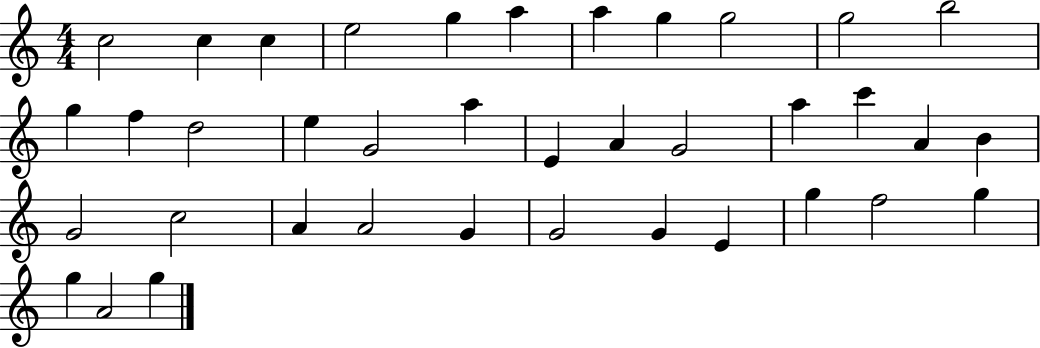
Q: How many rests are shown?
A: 0